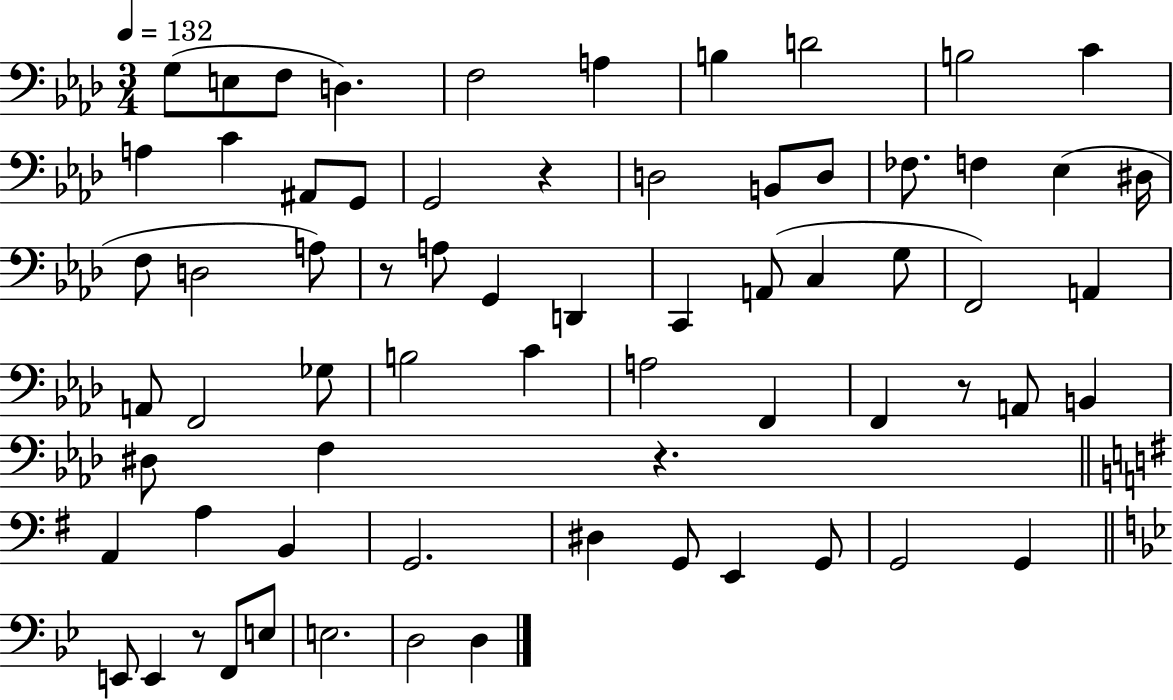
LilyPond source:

{
  \clef bass
  \numericTimeSignature
  \time 3/4
  \key aes \major
  \tempo 4 = 132
  g8( e8 f8 d4.) | f2 a4 | b4 d'2 | b2 c'4 | \break a4 c'4 ais,8 g,8 | g,2 r4 | d2 b,8 d8 | fes8. f4 ees4( dis16 | \break f8 d2 a8) | r8 a8 g,4 d,4 | c,4 a,8( c4 g8 | f,2) a,4 | \break a,8 f,2 ges8 | b2 c'4 | a2 f,4 | f,4 r8 a,8 b,4 | \break dis8 f4 r4. | \bar "||" \break \key g \major a,4 a4 b,4 | g,2. | dis4 g,8 e,4 g,8 | g,2 g,4 | \break \bar "||" \break \key g \minor e,8 e,4 r8 f,8 e8 | e2. | d2 d4 | \bar "|."
}